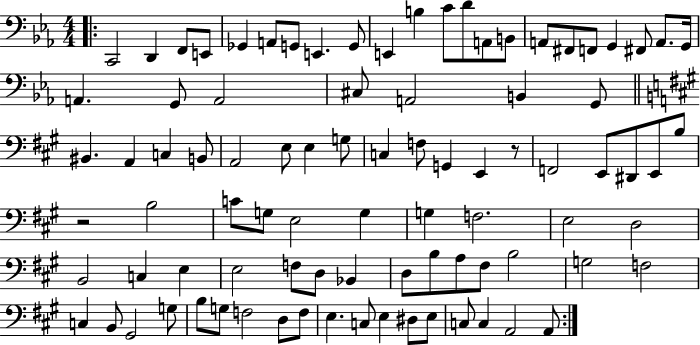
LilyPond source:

{
  \clef bass
  \numericTimeSignature
  \time 4/4
  \key ees \major
  \repeat volta 2 { \bar ".|:" c,2 d,4 f,8 e,8 | ges,4 a,8 g,8 e,4. g,8 | e,4 b4 c'8 d'8 a,8 b,8 | a,8 fis,8 f,8 g,4 fis,8 a,8. g,16 | \break a,4. g,8 a,2 | cis8 a,2 b,4 g,8 | \bar "||" \break \key a \major bis,4. a,4 c4 b,8 | a,2 e8 e4 g8 | c4 f8 g,4 e,4 r8 | f,2 e,8 dis,8 e,8 b8 | \break r2 b2 | c'8 g8 e2 g4 | g4 f2. | e2 d2 | \break b,2 c4 e4 | e2 f8 d8 bes,4 | d8 b8 a8 fis8 b2 | g2 f2 | \break c4 b,8 gis,2 g8 | b8 g8 f2 d8 f8 | e4. c8 e4 dis8 e8 | c8 c4 a,2 a,8 | \break }
}